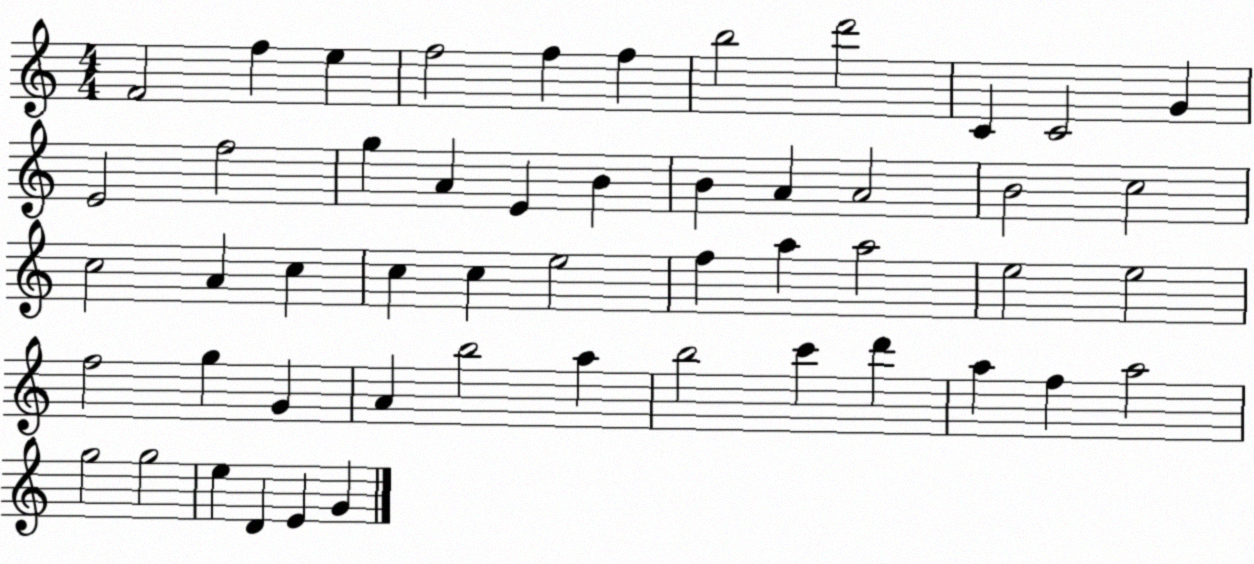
X:1
T:
M:4/4
L:1/8
K:C
F4 f2 e2 | f4 f2 f2 | b4 d'4 | C2 C4 G2 |
E4 f4 | g2 A2 E2 B2 | B2 A2 A4 | B4 c4 |
c4 A2 c2 | c2 c2 e4 | f2 a2 a4 | e4 e4 |
f4 g2 G2 | A2 b4 a2 | b4 c'2 d'2 | a2 f2 a4 |
g4 g4 | e2 D2 E2 G2 |]